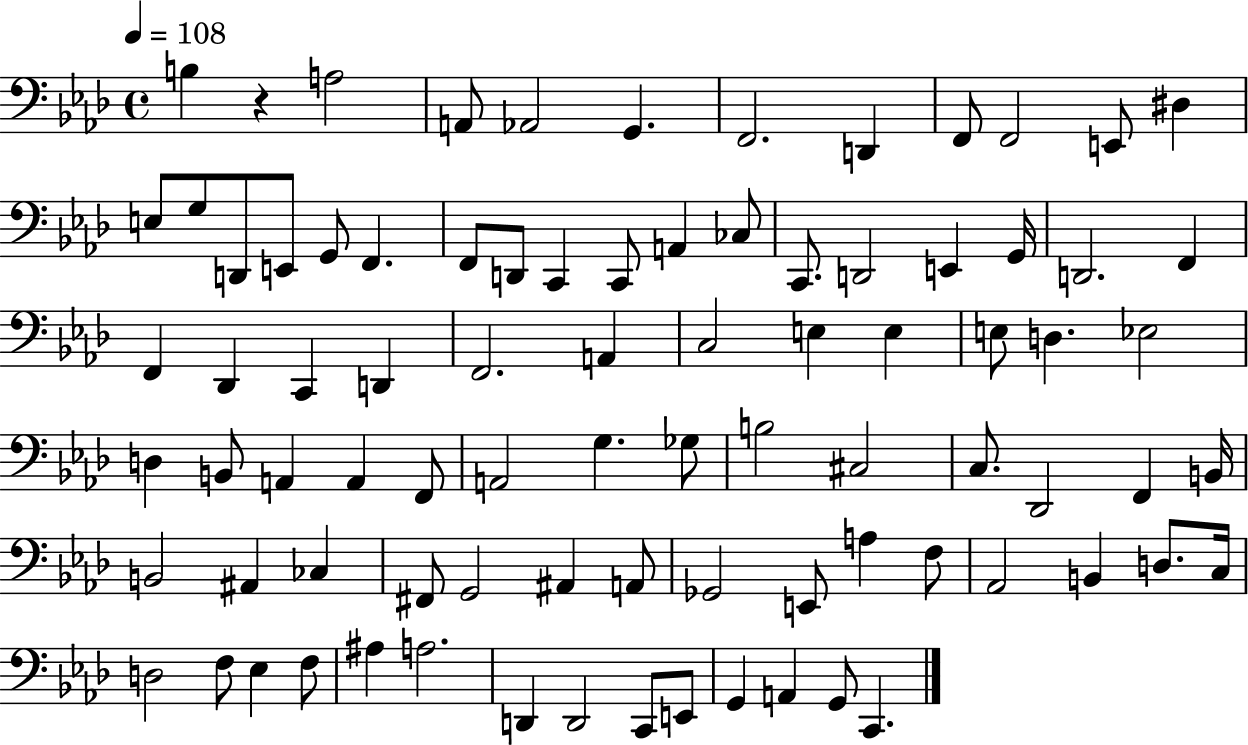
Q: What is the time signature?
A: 4/4